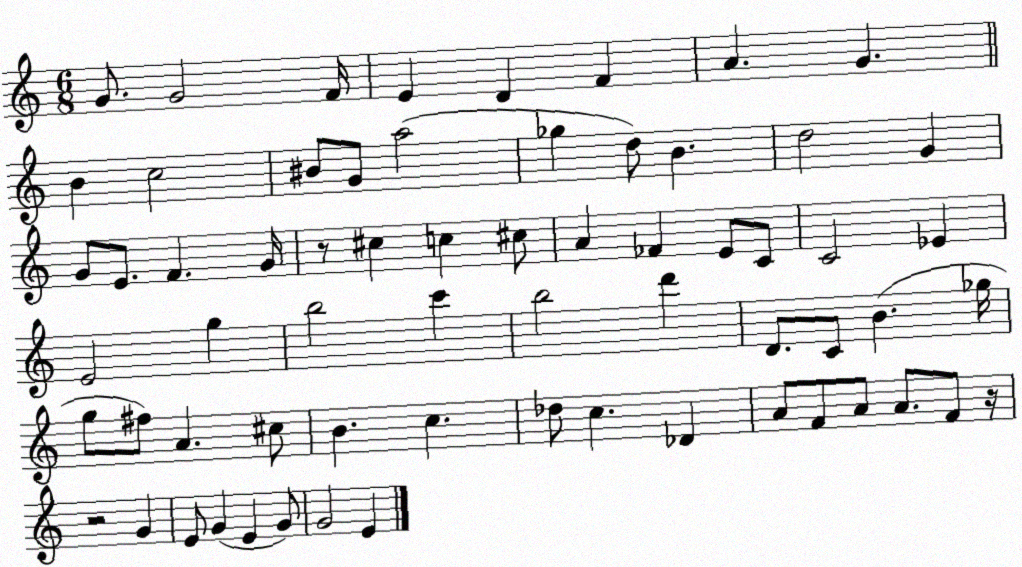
X:1
T:
M:6/8
L:1/8
K:C
G3/2 G4 F/2 | E2 D2 F2 | A3 G3 ||
K:Am
B2 c4 | ^B G (a4 | _g2 d) B3 | d4 G2 |
G E3/2 F3 G/2 | z ^c2 =c2 ^c | A2 _F2 E C | C4 _E2 |
E4 g2 | b4 c'2 | b4 d'2 | D3/2 C (B3 _g/2 |
g ^f) A3 ^c | B3 c3 | _d c3 _D2 | A F A A3/2 F z/2 |
z4 G2 | E (G2 E2 G) | G4 E2 |]